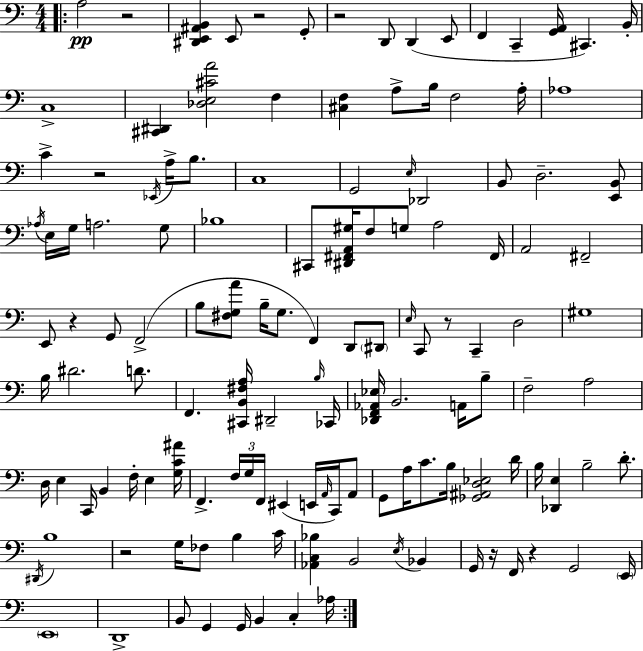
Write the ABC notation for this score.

X:1
T:
M:4/4
L:1/8
K:C clef=bass
|: !pp!A,4 z4 | [^D,,E,,^A,,B,,]2 E,, z4 .G,, | z4 D,, (D,,2 E,, | F,,2 !tenuto!C,,2 [G,,A,,]/2 ^C,,3) .B,,/2 |
!accent!C,8 | [^C,,^D,,]2 [_D,E,^CA]4 F,2 | [^C,F,]2 !accent!A, B,/2 F,4 .A,/2 | _A,8 |
!accent!C2 z4 {/_E,,/2} !accent!A,/2 B,3/2 | C,8 | G,,4 {E,/2} _D,,4 | B,, !tenuto!D,6 [E,,B,,] |
{/_A,/2} E,/2 G,/2 =A,6 G, | _B,8 | ^C,, [^D,,^F,,A,,^G,]/2 =F, =G, A,4 ^F,,/2 | A,,4 !tenuto!^F,,4 |
E,, z2 G,, (!accent!F,,4 | B, [^F,G,A] !tenuto!B,/2 G,3/2 =F,,2) D,, ^D,, | {E,/2} C,, z !tenuto!C,,2 D,4 | ^G,8 |
B,/2 ^D6 =D3/2 | F,,3 [^C,,B,,^F,A,]/2 !tenuto!^D,,4 {B,/2} _C,,/2 | [_D,,F,,_A,,_E,]/2 B,,6 =A,,/2 !tenuto!B, | !tenuto!F,4 A,4 |
D,/2 E,2 C,,/2 B,,2 .F,/2 E,2 [G,C^A]/2 | !accent!F,,3 (3F,/2 G,/2 F,,/2 (^E,,2 =E,,/2 {A,,/2} C,,/2) A,, | G,, A,/2 C3/2 B,/2 [_G,,^A,,D,_E,]4 D/2 | B,/2 [_D,,E,]2 !tenuto!B,4 .=D3/2 |
{/^D,,/2} B,8 | z4 G,/2 _F, B,2 C/2 | [_A,,C,_B,]2 =B,,4 {/E,/2} _B,,2 | G,,/2 z/2 F,,/2 z2 G,,4 E,,/2 |
E,,8 | !accent!D,,8 | B,, G,,2 G,,/2 B,,2 .C,2 _A,/2 :|